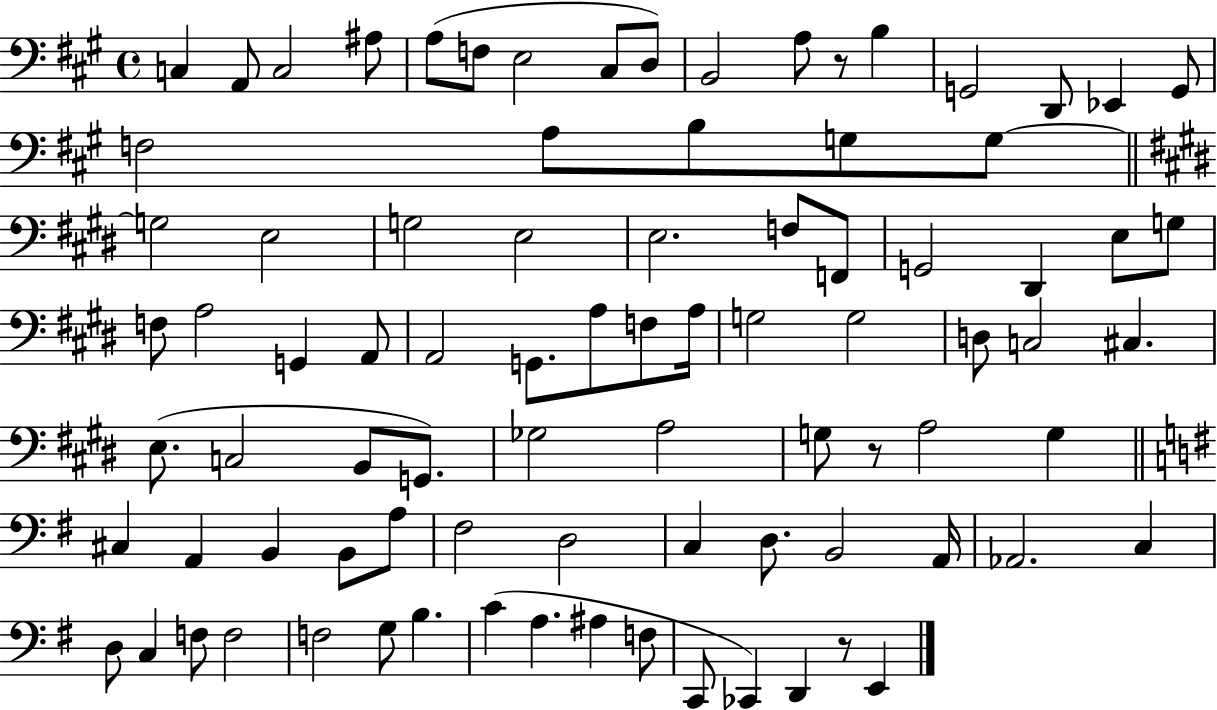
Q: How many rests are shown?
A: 3